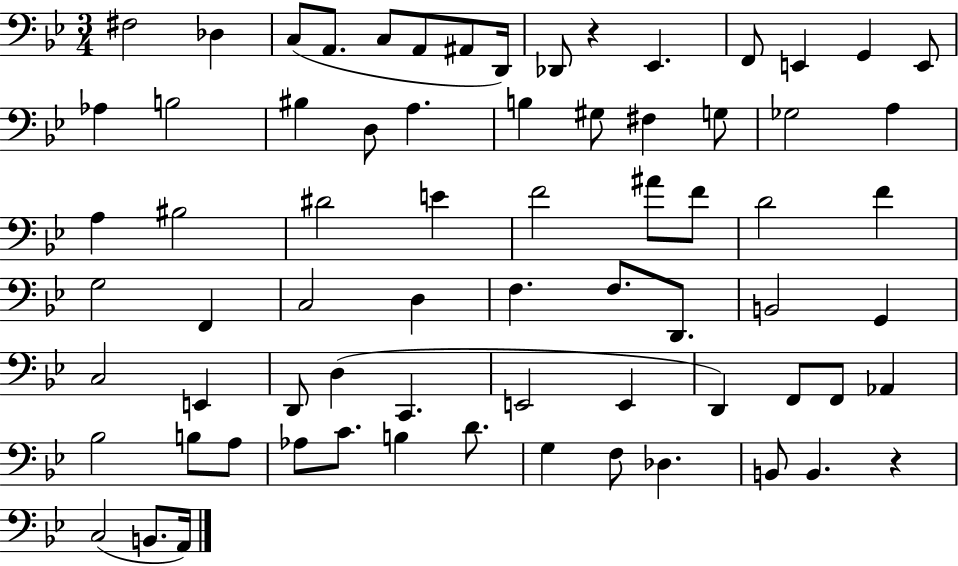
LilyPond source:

{
  \clef bass
  \numericTimeSignature
  \time 3/4
  \key bes \major
  fis2 des4 | c8( a,8. c8 a,8 ais,8 d,16) | des,8 r4 ees,4. | f,8 e,4 g,4 e,8 | \break aes4 b2 | bis4 d8 a4. | b4 gis8 fis4 g8 | ges2 a4 | \break a4 bis2 | dis'2 e'4 | f'2 ais'8 f'8 | d'2 f'4 | \break g2 f,4 | c2 d4 | f4. f8. d,8. | b,2 g,4 | \break c2 e,4 | d,8 d4( c,4. | e,2 e,4 | d,4) f,8 f,8 aes,4 | \break bes2 b8 a8 | aes8 c'8. b4 d'8. | g4 f8 des4. | b,8 b,4. r4 | \break c2( b,8. a,16) | \bar "|."
}